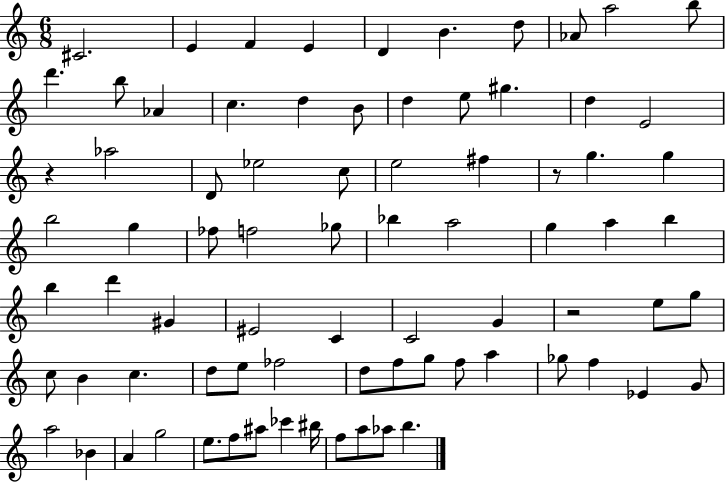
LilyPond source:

{
  \clef treble
  \numericTimeSignature
  \time 6/8
  \key c \major
  cis'2. | e'4 f'4 e'4 | d'4 b'4. d''8 | aes'8 a''2 b''8 | \break d'''4. b''8 aes'4 | c''4. d''4 b'8 | d''4 e''8 gis''4. | d''4 e'2 | \break r4 aes''2 | d'8 ees''2 c''8 | e''2 fis''4 | r8 g''4. g''4 | \break b''2 g''4 | fes''8 f''2 ges''8 | bes''4 a''2 | g''4 a''4 b''4 | \break b''4 d'''4 gis'4 | eis'2 c'4 | c'2 g'4 | r2 e''8 g''8 | \break c''8 b'4 c''4. | d''8 e''8 fes''2 | d''8 f''8 g''8 f''8 a''4 | ges''8 f''4 ees'4 g'8 | \break a''2 bes'4 | a'4 g''2 | e''8. f''8 ais''8 ces'''4 bis''16 | f''8 a''8 aes''8 b''4. | \break \bar "|."
}